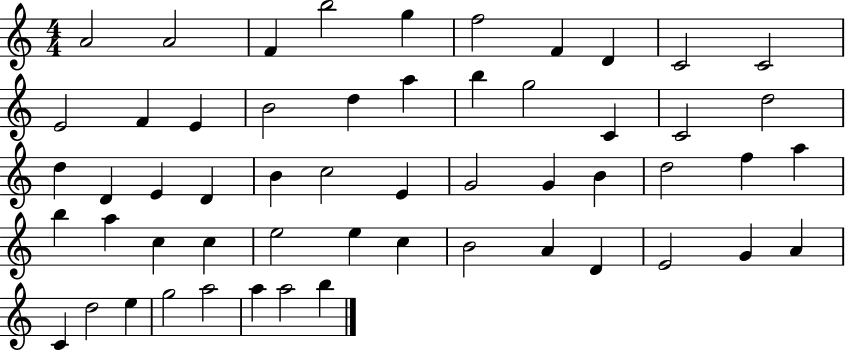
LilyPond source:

{
  \clef treble
  \numericTimeSignature
  \time 4/4
  \key c \major
  a'2 a'2 | f'4 b''2 g''4 | f''2 f'4 d'4 | c'2 c'2 | \break e'2 f'4 e'4 | b'2 d''4 a''4 | b''4 g''2 c'4 | c'2 d''2 | \break d''4 d'4 e'4 d'4 | b'4 c''2 e'4 | g'2 g'4 b'4 | d''2 f''4 a''4 | \break b''4 a''4 c''4 c''4 | e''2 e''4 c''4 | b'2 a'4 d'4 | e'2 g'4 a'4 | \break c'4 d''2 e''4 | g''2 a''2 | a''4 a''2 b''4 | \bar "|."
}